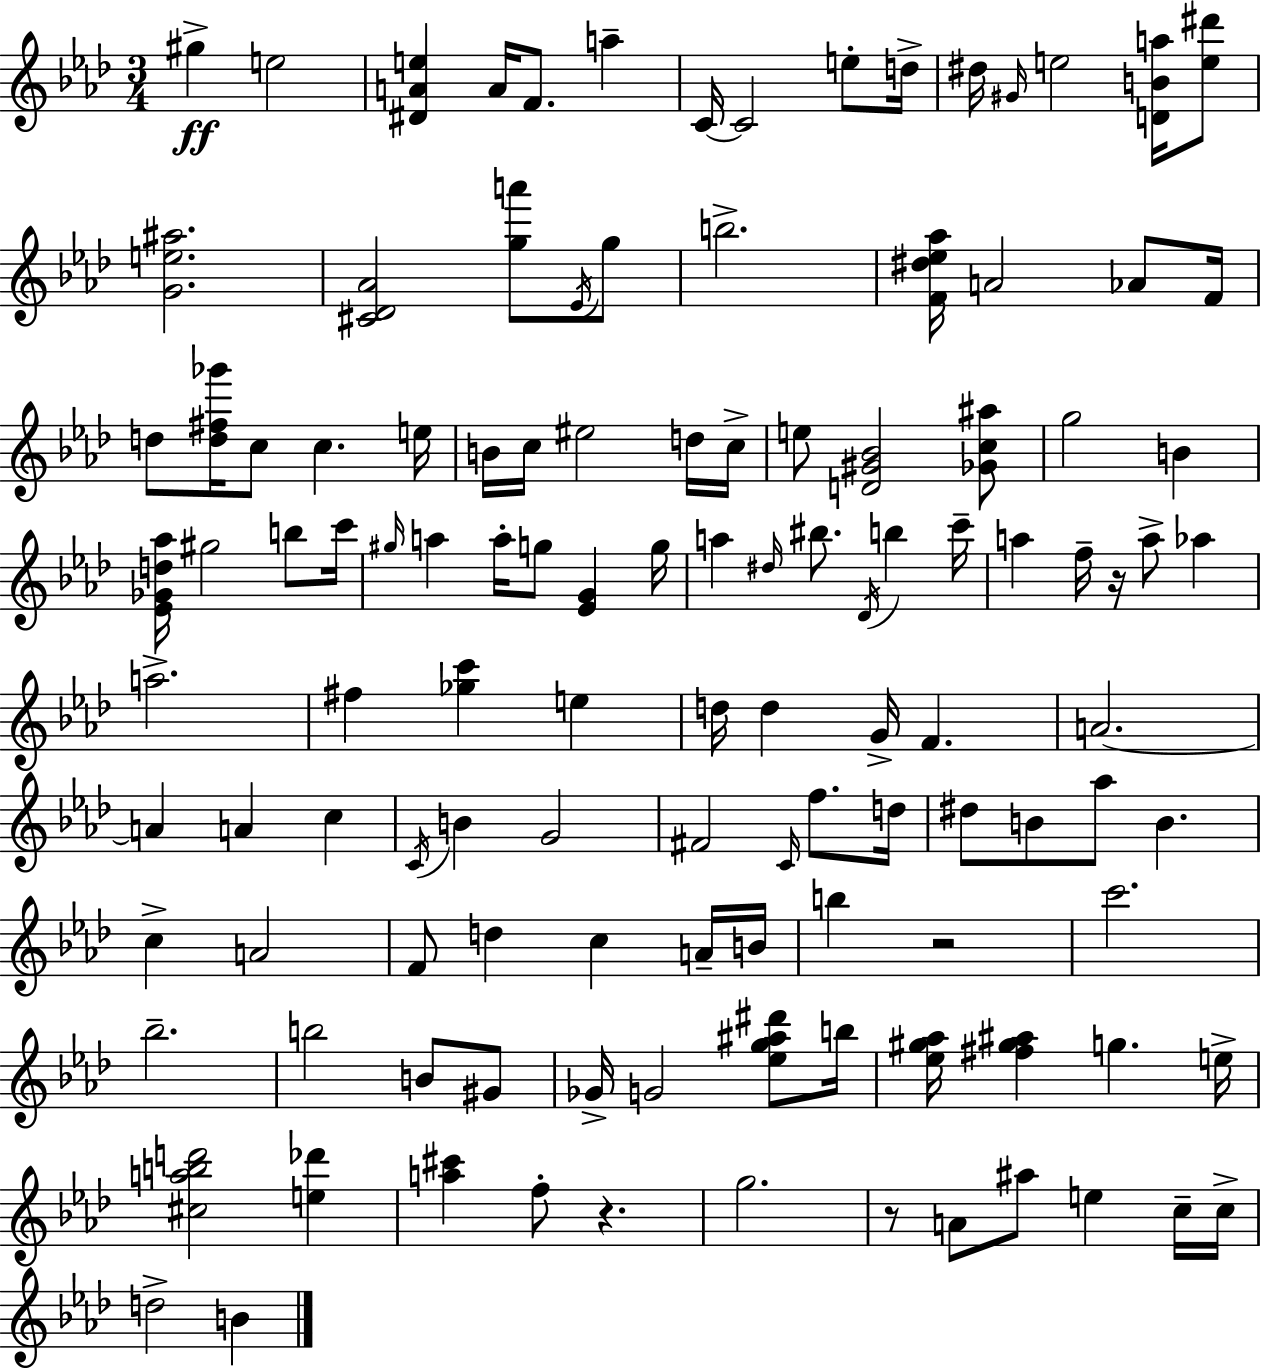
G#5/q E5/h [D#4,A4,E5]/q A4/s F4/e. A5/q C4/s C4/h E5/e D5/s D#5/s {G#4/s} E5/h [D4,B4,A5]/s [E5,D#6]/e [G4,E5,A#5]/h. [C#4,Db4,Ab4]/h [G5,A6]/e {Eb4/s} G5/e B5/h. [F4,D#5,Eb5,Ab5]/s A4/h Ab4/e F4/s D5/e [D5,F#5,Gb6]/s C5/e C5/q. E5/s B4/s C5/s E#5/h D5/s C5/s E5/e [D4,G#4,Bb4]/h [Gb4,C5,A#5]/e G5/h B4/q [Eb4,Gb4,D5,Ab5]/s G#5/h B5/e C6/s {G#5/s} A5/q A5/s G5/e [Eb4,G4]/q G5/s A5/q {D#5/s} B#5/e. {Db4/s} B5/q C6/s A5/q F5/s R/s A5/e Ab5/q A5/h. F#5/q [Gb5,C6]/q E5/q D5/s D5/q G4/s F4/q. A4/h. A4/q A4/q C5/q {C4/s} B4/q G4/h F#4/h {C4/s} F5/e. D5/s D#5/e B4/e Ab5/e B4/q. C5/q A4/h F4/e D5/q C5/q A4/s B4/s B5/q R/h C6/h. Bb5/h. B5/h B4/e G#4/e Gb4/s G4/h [Eb5,G5,A#5,D#6]/e B5/s [Eb5,G#5,Ab5]/s [F#5,G#5,A#5]/q G5/q. E5/s [C#5,A5,B5,D6]/h [E5,Db6]/q [A5,C#6]/q F5/e R/q. G5/h. R/e A4/e A#5/e E5/q C5/s C5/s D5/h B4/q